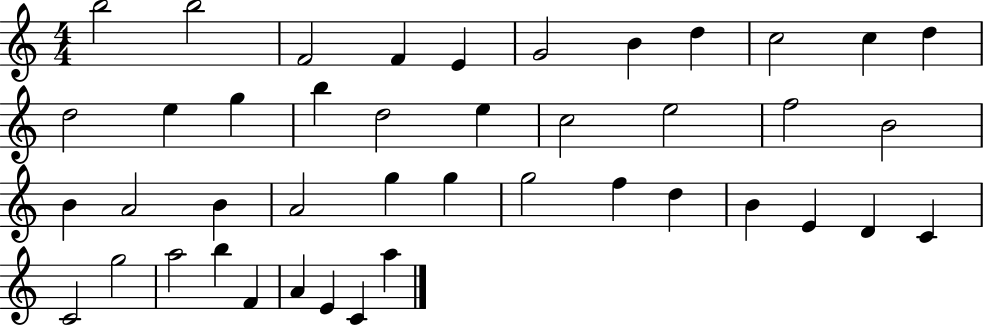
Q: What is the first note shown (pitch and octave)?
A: B5